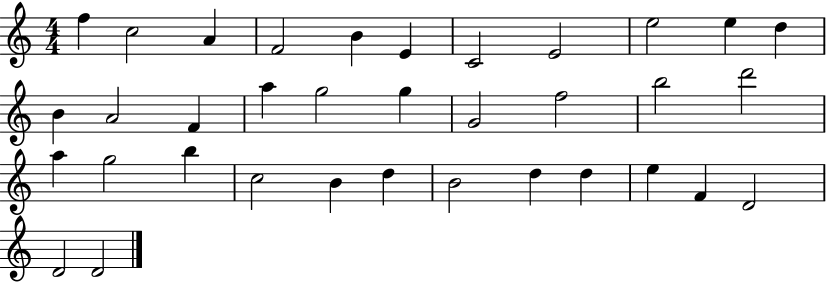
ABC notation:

X:1
T:
M:4/4
L:1/8
K:C
f2 c4 A2 | F4 B2 E2 | C4 E4 | e4 e2 d2 |
B2 A4 F2 | a2 g4 g2 | G4 f4 | b4 d'4 |
a2 g4 b2 | c4 B2 d2 | B4 d2 d2 | e2 F2 D4 |
D4 D4 |]